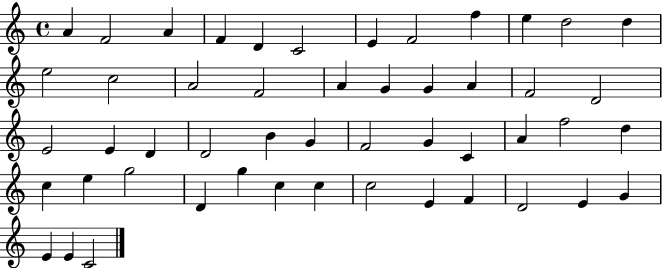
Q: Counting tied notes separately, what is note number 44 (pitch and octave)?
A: F4